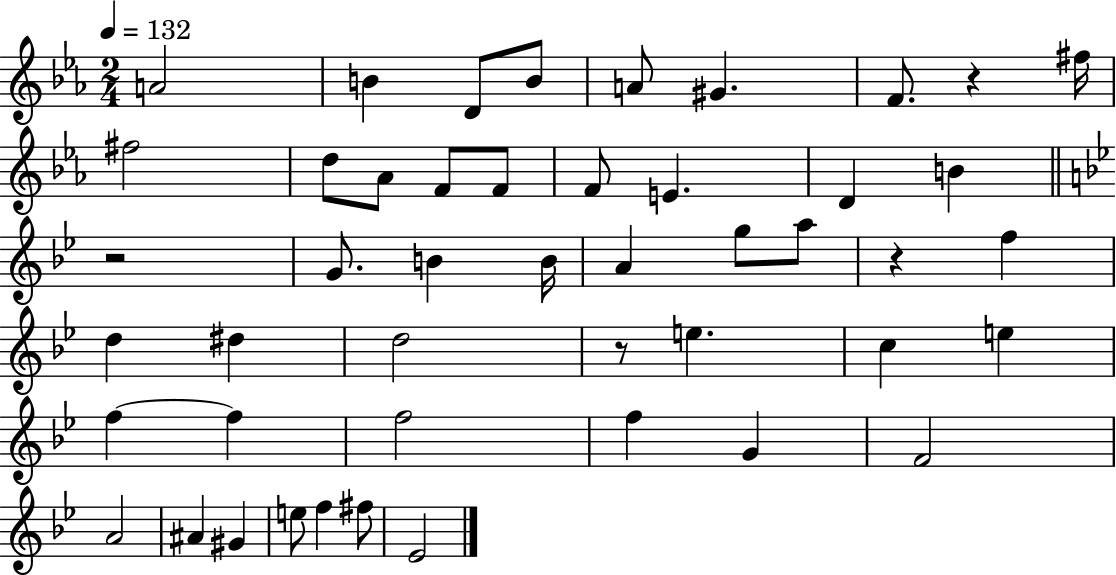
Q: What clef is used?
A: treble